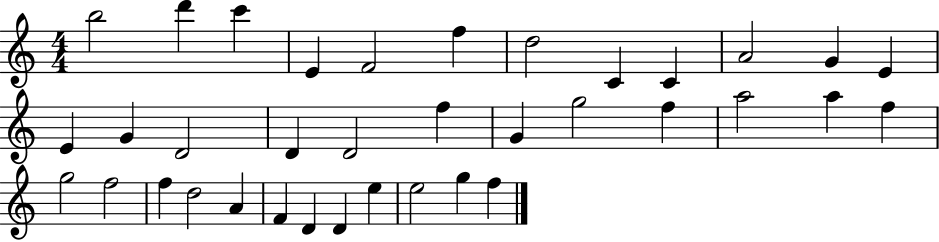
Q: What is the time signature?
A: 4/4